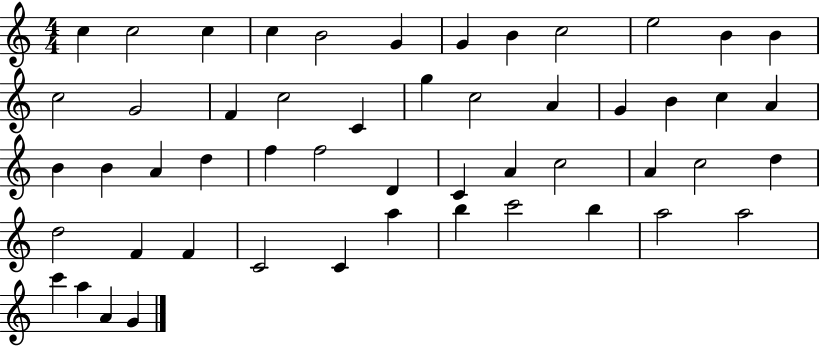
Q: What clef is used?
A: treble